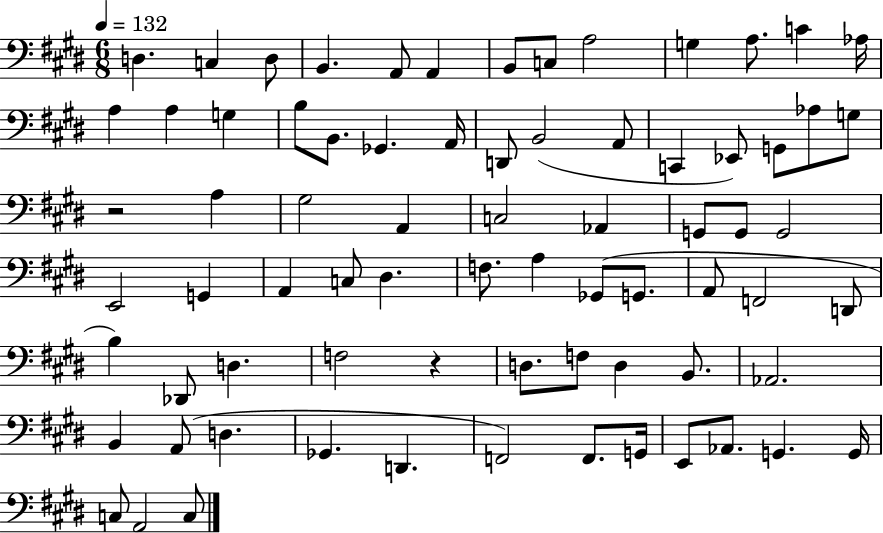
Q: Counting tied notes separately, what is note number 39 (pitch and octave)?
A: A2